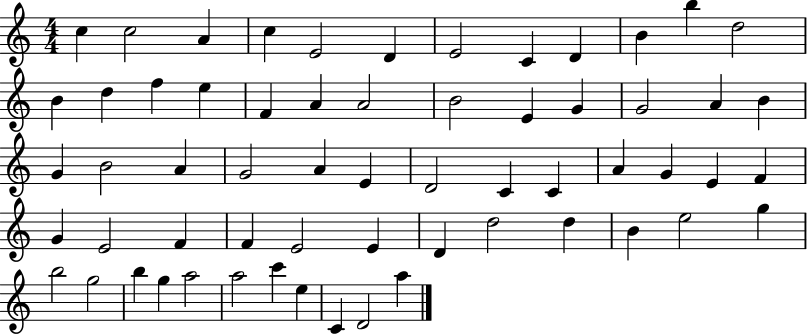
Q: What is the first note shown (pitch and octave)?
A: C5